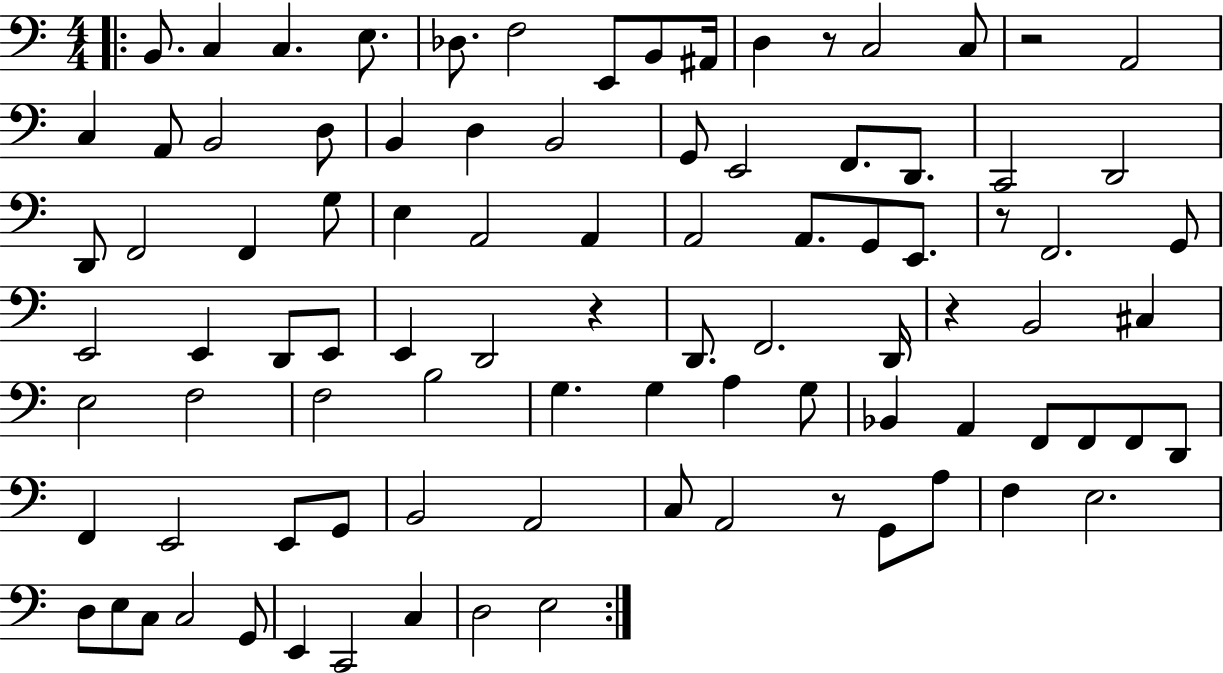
{
  \clef bass
  \numericTimeSignature
  \time 4/4
  \key c \major
  \repeat volta 2 { \bar ".|:" b,8. c4 c4. e8. | des8. f2 e,8 b,8 ais,16 | d4 r8 c2 c8 | r2 a,2 | \break c4 a,8 b,2 d8 | b,4 d4 b,2 | g,8 e,2 f,8. d,8. | c,2 d,2 | \break d,8 f,2 f,4 g8 | e4 a,2 a,4 | a,2 a,8. g,8 e,8. | r8 f,2. g,8 | \break e,2 e,4 d,8 e,8 | e,4 d,2 r4 | d,8. f,2. d,16 | r4 b,2 cis4 | \break e2 f2 | f2 b2 | g4. g4 a4 g8 | bes,4 a,4 f,8 f,8 f,8 d,8 | \break f,4 e,2 e,8 g,8 | b,2 a,2 | c8 a,2 r8 g,8 a8 | f4 e2. | \break d8 e8 c8 c2 g,8 | e,4 c,2 c4 | d2 e2 | }
}